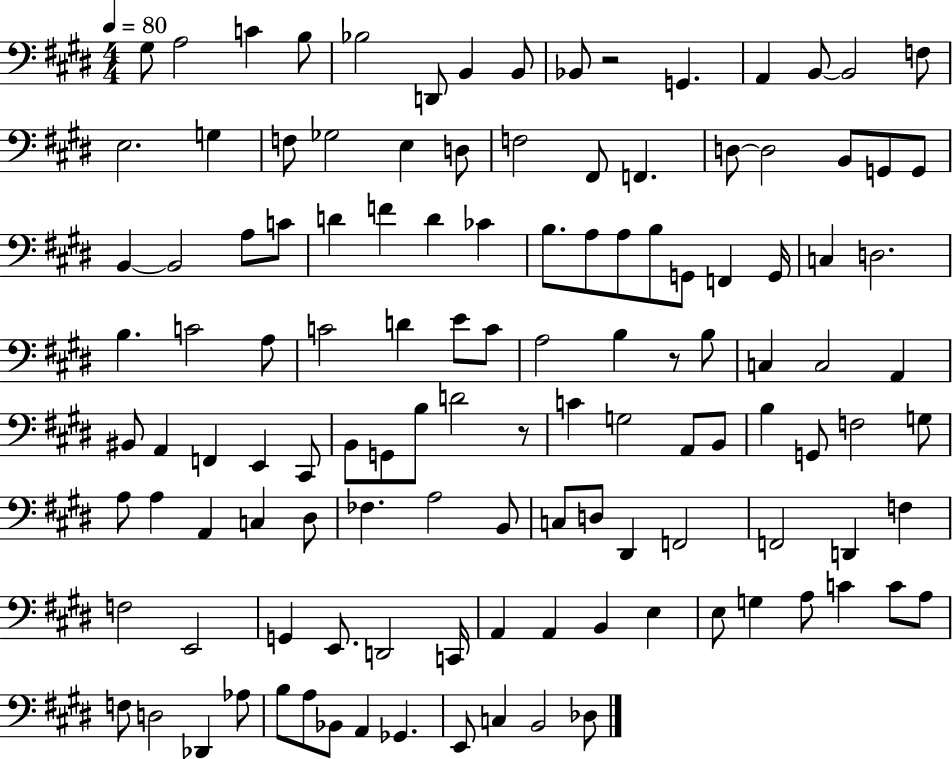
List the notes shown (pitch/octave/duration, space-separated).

G#3/e A3/h C4/q B3/e Bb3/h D2/e B2/q B2/e Bb2/e R/h G2/q. A2/q B2/e B2/h F3/e E3/h. G3/q F3/e Gb3/h E3/q D3/e F3/h F#2/e F2/q. D3/e D3/h B2/e G2/e G2/e B2/q B2/h A3/e C4/e D4/q F4/q D4/q Cb4/q B3/e. A3/e A3/e B3/e G2/e F2/q G2/s C3/q D3/h. B3/q. C4/h A3/e C4/h D4/q E4/e C4/e A3/h B3/q R/e B3/e C3/q C3/h A2/q B#2/e A2/q F2/q E2/q C#2/e B2/e G2/e B3/e D4/h R/e C4/q G3/h A2/e B2/e B3/q G2/e F3/h G3/e A3/e A3/q A2/q C3/q D#3/e Fb3/q. A3/h B2/e C3/e D3/e D#2/q F2/h F2/h D2/q F3/q F3/h E2/h G2/q E2/e. D2/h C2/s A2/q A2/q B2/q E3/q E3/e G3/q A3/e C4/q C4/e A3/e F3/e D3/h Db2/q Ab3/e B3/e A3/e Bb2/e A2/q Gb2/q. E2/e C3/q B2/h Db3/e